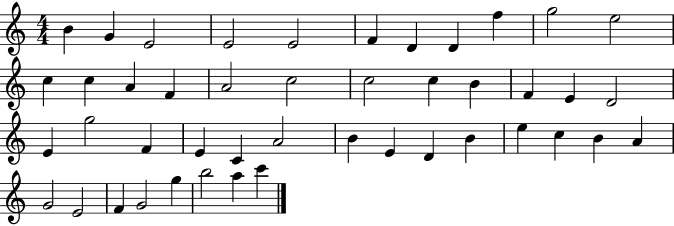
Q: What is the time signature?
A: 4/4